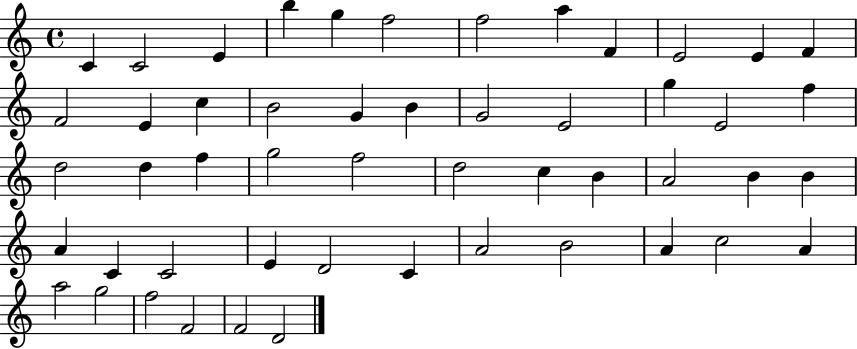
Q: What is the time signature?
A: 4/4